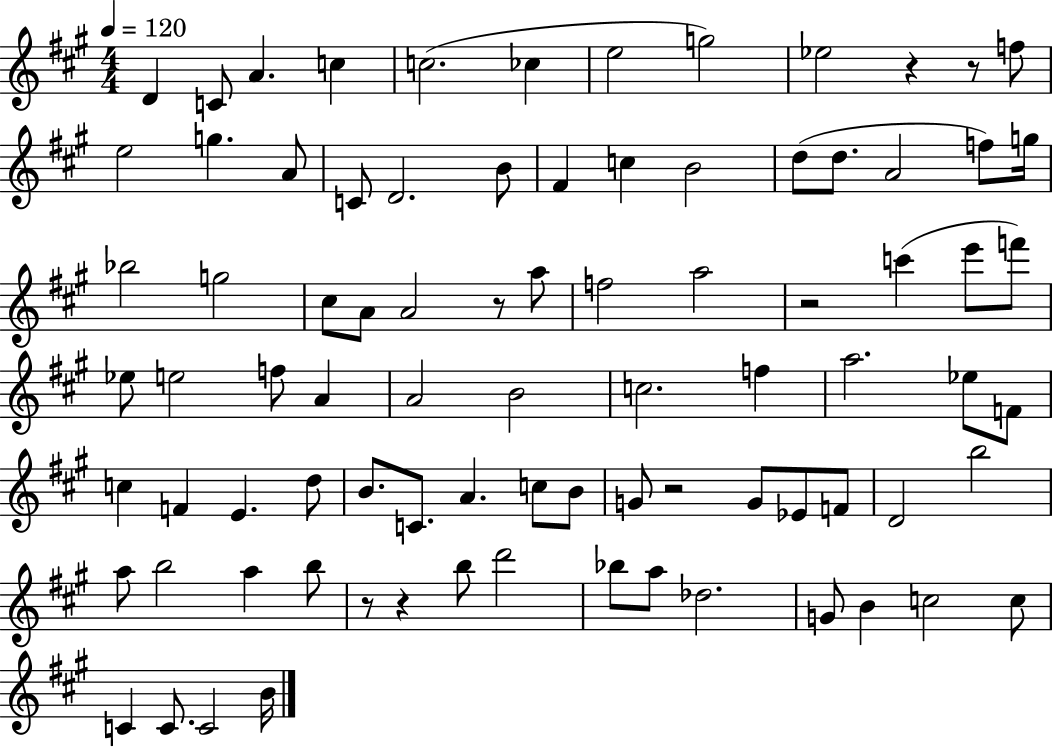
X:1
T:
M:4/4
L:1/8
Q:1/4=120
K:A
D2 =C A3 =c2 | (=c6 _c2 | e4 =g4) | _e4 z2 z =f |
e4 =g3 A | =C D6 B | F2 =c2 B4 | (d d3/2 A4 =f) =g/2 |
_b4 =g4 | c A A4 z a | =f4 a4 | z4 (=c'2 e' =f') |
_e =e4 =f A2 | A4 B4 | =c6 =f2 | a6 _e =F |
=c2 =F2 E3 d | B3/2 =C3/2 A3 =c B | =G z4 =G _E =F | D4 b4 |
a b4 a2 b | z z2 b d'4 | _b a _d6 | =G B2 =c4 =c |
=C2 =C3/2 =C4 B/2 |]